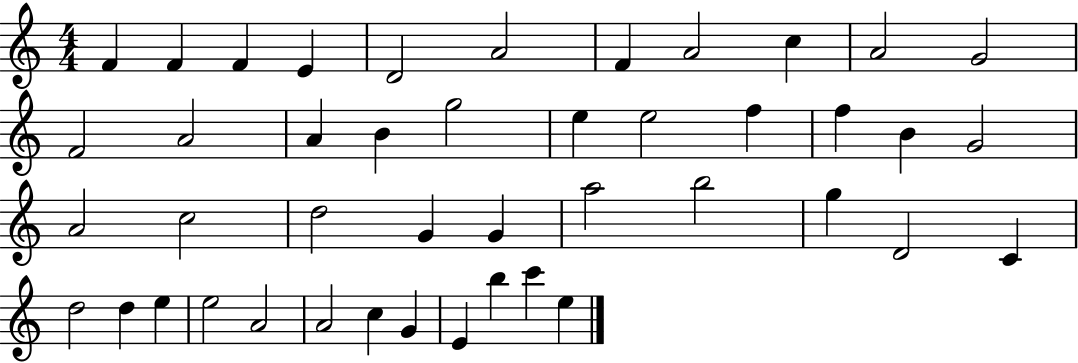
X:1
T:
M:4/4
L:1/8
K:C
F2 F2 F2 E2 | D4 A4 | F2 A4 c2 | A4 G4 |
F4 A4 | A2 B2 g4 | e2 e4 f2 | f2 B2 G4 |
A4 c4 | d4 G2 G2 | a4 b4 | g2 D4 C2 |
d4 d2 e2 | e4 A4 | A4 c2 G2 | E2 b2 c'2 e2 |]